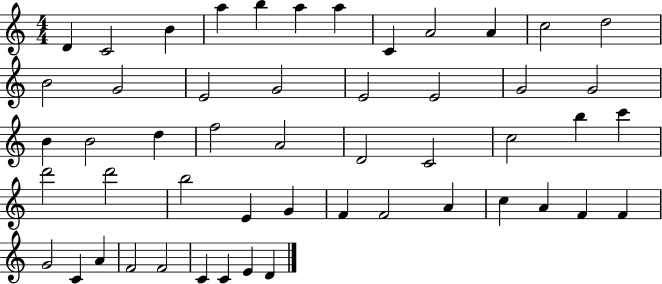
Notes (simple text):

D4/q C4/h B4/q A5/q B5/q A5/q A5/q C4/q A4/h A4/q C5/h D5/h B4/h G4/h E4/h G4/h E4/h E4/h G4/h G4/h B4/q B4/h D5/q F5/h A4/h D4/h C4/h C5/h B5/q C6/q D6/h D6/h B5/h E4/q G4/q F4/q F4/h A4/q C5/q A4/q F4/q F4/q G4/h C4/q A4/q F4/h F4/h C4/q C4/q E4/q D4/q